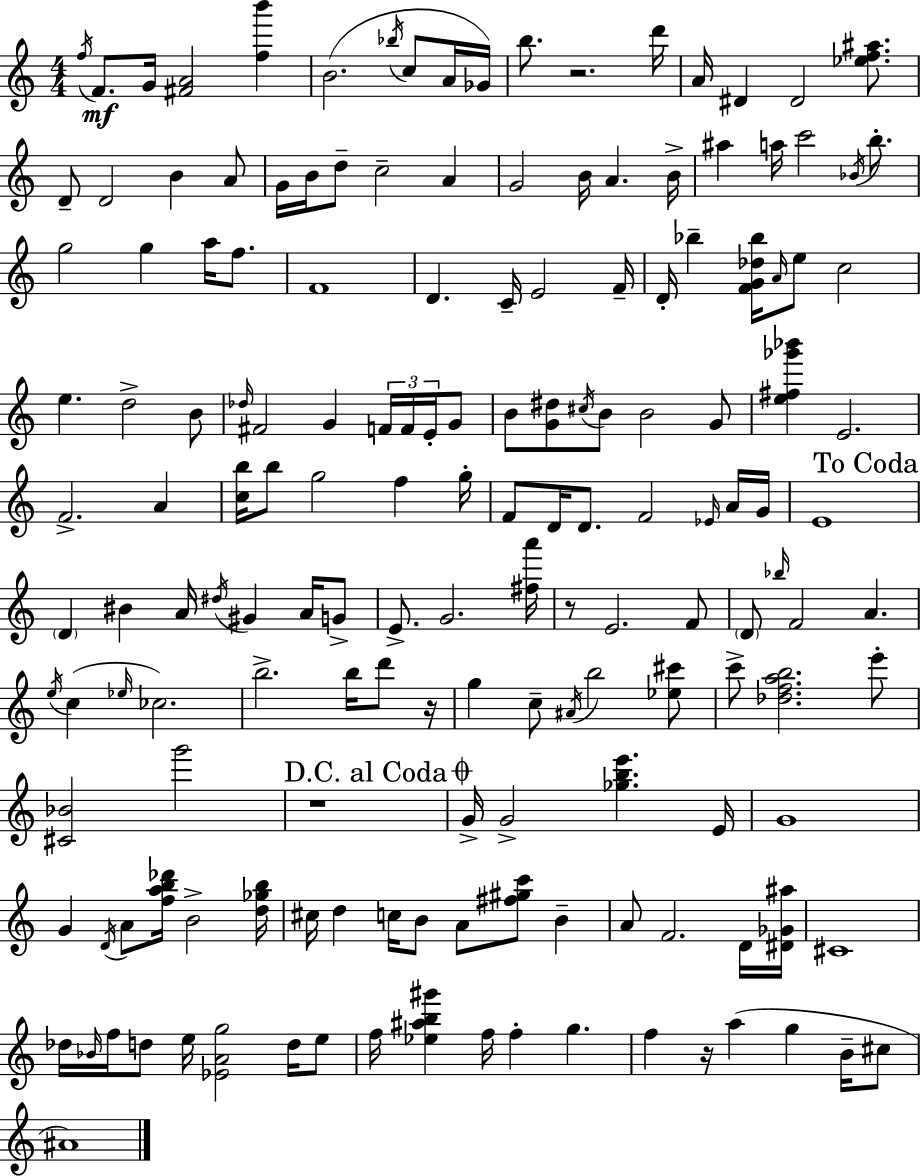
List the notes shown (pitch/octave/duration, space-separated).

{F5/s} F4/e. G4/s [F#4,A4]/h [F5,B6]/q B4/h. {Bb5/s} C5/e A4/s Gb4/s B5/e. R/h. D6/s A4/s D#4/q D#4/h [Eb5,F5,A#5]/e. D4/e D4/h B4/q A4/e G4/s B4/s D5/e C5/h A4/q G4/h B4/s A4/q. B4/s A#5/q A5/s C6/h {Bb4/s} B5/e. G5/h G5/q A5/s F5/e. F4/w D4/q. C4/s E4/h F4/s D4/s Bb5/q [F4,G4,Db5,Bb5]/s {A4/s} E5/e C5/h E5/q. D5/h B4/e {Db5/s} F#4/h G4/q 3(F4/s F4/s E4/s) G4/e B4/e [G4,D#5]/e {C#5/s} B4/e B4/h G4/e [E5,F#5,Gb6,Bb6]/q E4/h. F4/h. A4/q [C5,B5]/s B5/e G5/h F5/q G5/s F4/e D4/s D4/e. F4/h {Eb4/s} A4/s G4/s E4/w D4/q B#4/q A4/s {D#5/s} G#4/q A4/s G4/e E4/e. G4/h. [F#5,A6]/s R/e E4/h. F4/e D4/e {Bb5/s} F4/h A4/q. {E5/s} C5/q {Eb5/s} Cb5/h. B5/h. B5/s D6/e R/s G5/q C5/e {A#4/s} B5/h [Eb5,C#6]/e C6/e [Db5,F5,A5,B5]/h. E6/e [C#4,Bb4]/h G6/h R/w G4/s G4/h [Gb5,B5,E6]/q. E4/s G4/w G4/q {D4/s} A4/e [F5,A5,B5,Db6]/s B4/h [D5,Gb5,B5]/s C#5/s D5/q C5/s B4/e A4/e [F#5,G#5,C6]/e B4/q A4/e F4/h. D4/s [D#4,Gb4,A#5]/s C#4/w Db5/s {Bb4/s} F5/s D5/e E5/s [Eb4,A4,G5]/h D5/s E5/e F5/s [Eb5,A#5,B5,G#6]/q F5/s F5/q G5/q. F5/q R/s A5/q G5/q B4/s C#5/e A#4/w